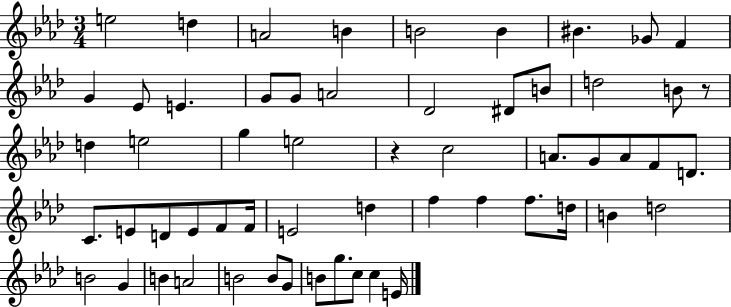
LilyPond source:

{
  \clef treble
  \numericTimeSignature
  \time 3/4
  \key aes \major
  e''2 d''4 | a'2 b'4 | b'2 b'4 | bis'4. ges'8 f'4 | \break g'4 ees'8 e'4. | g'8 g'8 a'2 | des'2 dis'8 b'8 | d''2 b'8 r8 | \break d''4 e''2 | g''4 e''2 | r4 c''2 | a'8. g'8 a'8 f'8 d'8. | \break c'8. e'8 d'8 e'8 f'8 f'16 | e'2 d''4 | f''4 f''4 f''8. d''16 | b'4 d''2 | \break b'2 g'4 | b'4 a'2 | b'2 b'8 g'8 | b'8 g''8. c''8 c''4 e'16 | \break \bar "|."
}